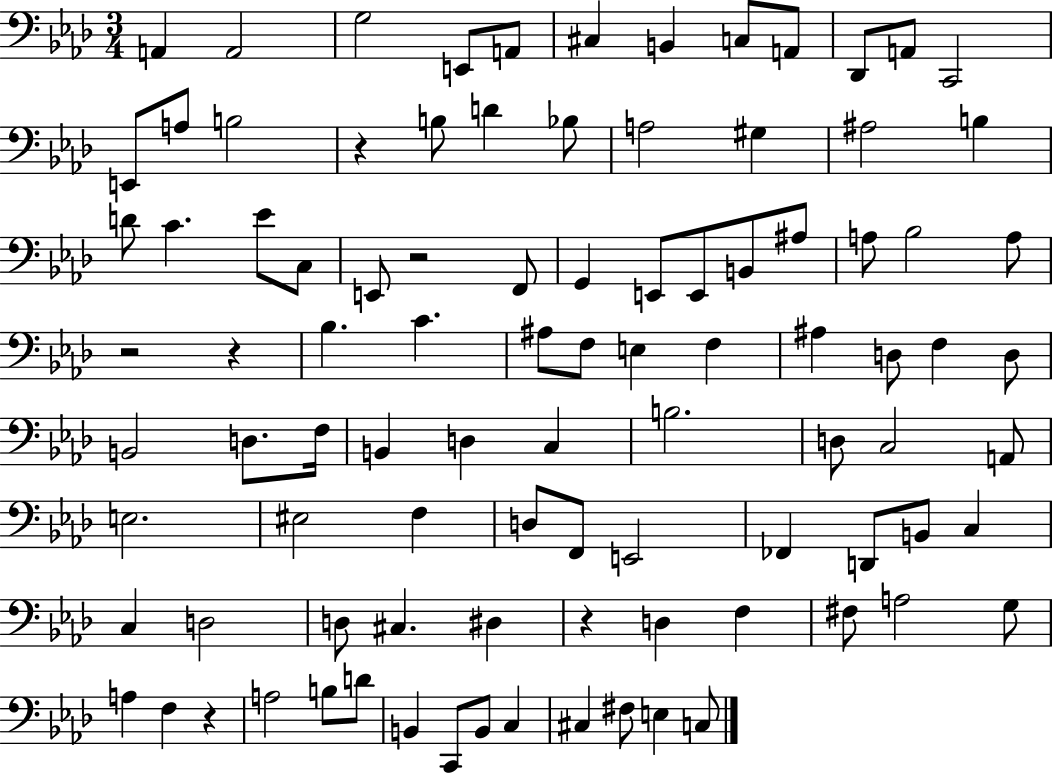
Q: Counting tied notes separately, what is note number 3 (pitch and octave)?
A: G3